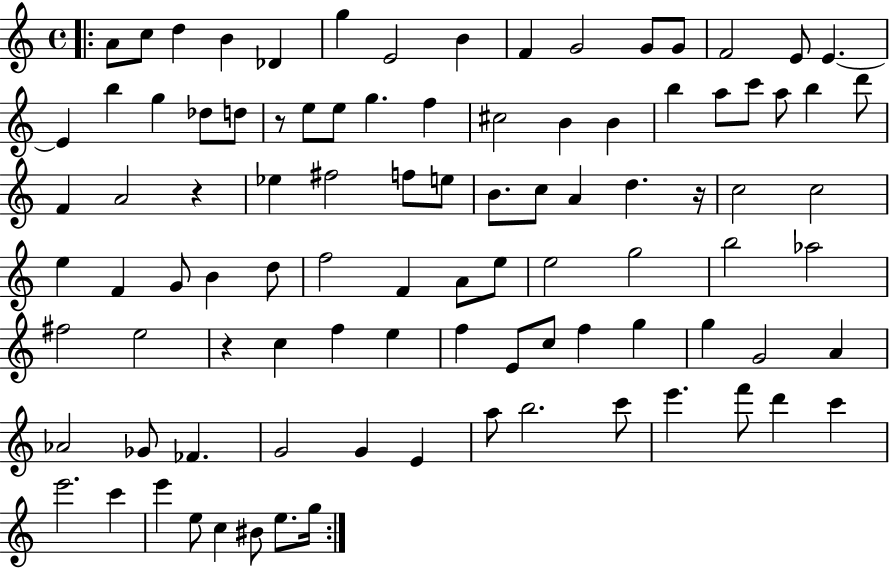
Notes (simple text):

A4/e C5/e D5/q B4/q Db4/q G5/q E4/h B4/q F4/q G4/h G4/e G4/e F4/h E4/e E4/q. E4/q B5/q G5/q Db5/e D5/e R/e E5/e E5/e G5/q. F5/q C#5/h B4/q B4/q B5/q A5/e C6/e A5/e B5/q D6/e F4/q A4/h R/q Eb5/q F#5/h F5/e E5/e B4/e. C5/e A4/q D5/q. R/s C5/h C5/h E5/q F4/q G4/e B4/q D5/e F5/h F4/q A4/e E5/e E5/h G5/h B5/h Ab5/h F#5/h E5/h R/q C5/q F5/q E5/q F5/q E4/e C5/e F5/q G5/q G5/q G4/h A4/q Ab4/h Gb4/e Fb4/q. G4/h G4/q E4/q A5/e B5/h. C6/e E6/q. F6/e D6/q C6/q E6/h. C6/q E6/q E5/e C5/q B#4/e E5/e. G5/s